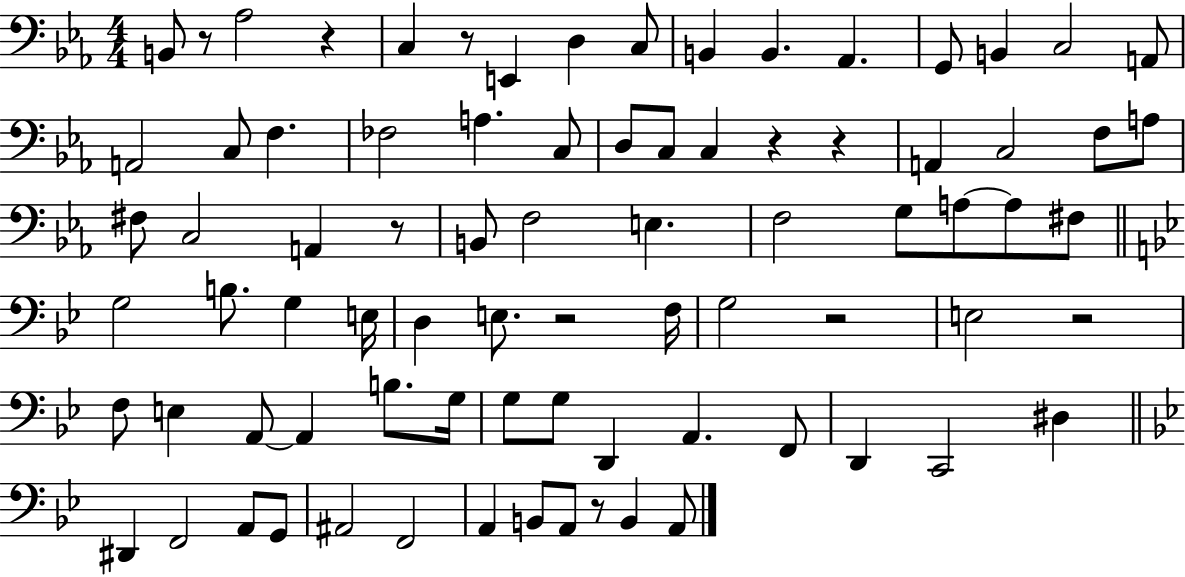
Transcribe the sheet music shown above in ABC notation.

X:1
T:
M:4/4
L:1/8
K:Eb clef=bass
=B,, z A,4 z2 | C,2 z =E,,2 D,2 C, | =B,,2 =B,,3 A,,3 | G,, =B,,2 C,4 =A,, |
=A,,4 C, F,3 | _F,4 =A,3 C, | D, C, C,2 z2 z2 | =A,,2 C,4 F, =A, |
^F, C,4 =A,,2 z | =B,, F,4 =E,3 | F,4 G, =A,- =A, ^F, ||
K:Bb clef=bass
G,4 =B,3/2 G,2 =E,/2 | D,2 =E,3/2 z4 F,/2 | G,4 z4 | =E,4 z4 |
F, =E,2 A,,- A,,2 =B,3/2 G,/2 | G, G, D,,2 A,,3 F,, | D,,2 C,,4 ^D,2 ||
K:Gm clef=bass
^D,,2 F,,4 A,, G,, | ^A,,4 F,,4 | A,,2 =B,, A,, z =B,,2 A,, |]